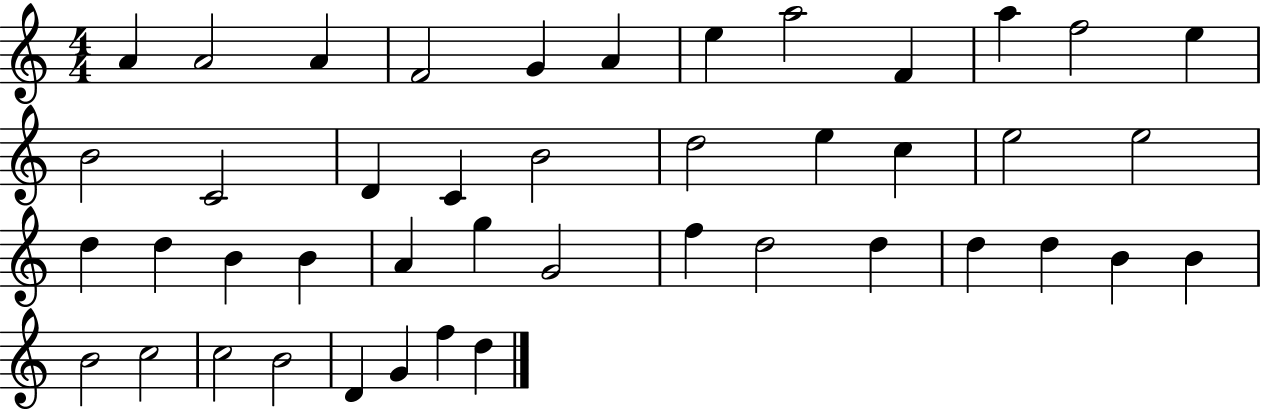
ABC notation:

X:1
T:
M:4/4
L:1/8
K:C
A2 A4 A2 | F4 G2 A2 | e2 a4 F2 | a2 f4 e2 |
B4 C4 | D2 C2 B4 | d4 e2 c2 | e4 e4 |
d2 d2 B2 B2 | A2 g2 G4 | f2 d4 d2 | d2 d2 B2 B2 |
B4 c4 | c4 B4 | D2 G2 f2 d2 |]